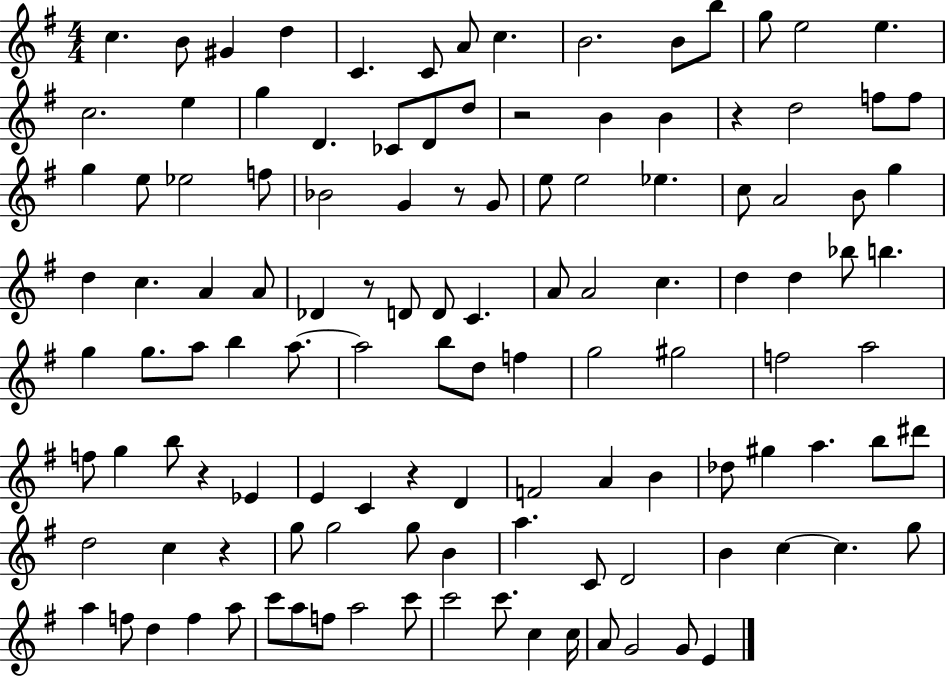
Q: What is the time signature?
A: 4/4